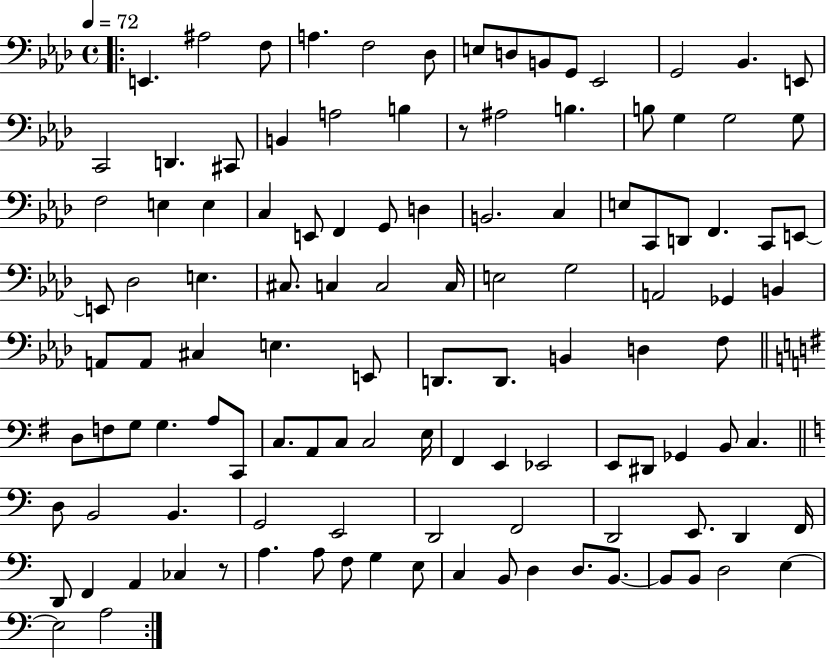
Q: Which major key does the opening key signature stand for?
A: Ab major